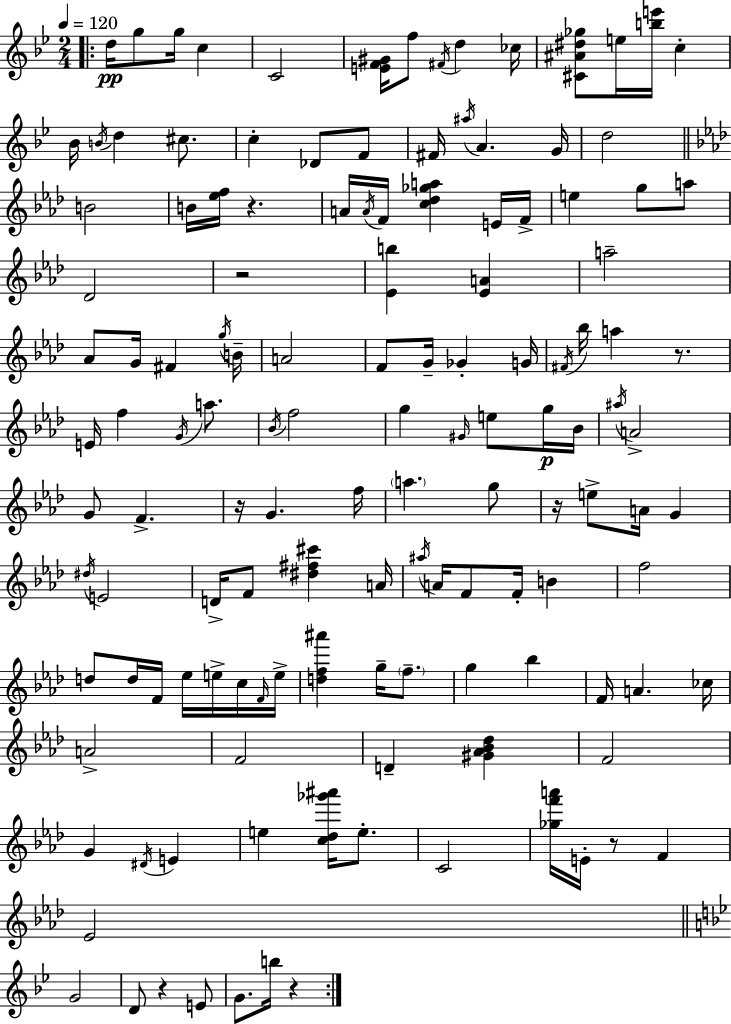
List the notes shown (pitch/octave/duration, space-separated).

D5/s G5/e G5/s C5/q C4/h [E4,F4,G#4]/s F5/e {F#4/s} D5/q Cb5/s [C#4,A#4,D#5,Gb5]/e E5/s [B5,E6]/s C5/q Bb4/s {B4/s} D5/q C#5/e. C5/q Db4/e F4/e F#4/s {A#5/s} A4/q. G4/s D5/h B4/h B4/s [Eb5,F5]/s R/q. A4/s {A4/s} F4/s [C5,Db5,Gb5,A5]/q E4/s F4/s E5/q G5/e A5/e Db4/h R/h [Eb4,B5]/q [Eb4,A4]/q A5/h Ab4/e G4/s F#4/q {G5/s} B4/s A4/h F4/e G4/s Gb4/q G4/s {F#4/s} Bb5/s A5/q R/e. E4/s F5/q {G4/s} A5/e. {Bb4/s} F5/h G5/q {G#4/s} E5/e G5/s Bb4/s {A#5/s} A4/h G4/e F4/q. R/s G4/q. F5/s A5/q. G5/e R/s E5/e A4/s G4/q {D#5/s} E4/h D4/s F4/e [D#5,F#5,C#6]/q A4/s {A#5/s} A4/s F4/e F4/s B4/q F5/h D5/e D5/s F4/s Eb5/s E5/s C5/s {F4/s} E5/s [D5,F5,A#6]/q G5/s F5/e. G5/q Bb5/q F4/s A4/q. Cb5/s A4/h F4/h D4/q [G#4,Ab4,Bb4,Db5]/q F4/h G4/q {D#4/s} E4/q E5/q [C5,Db5,Gb6,A#6]/s E5/e. C4/h [Gb5,F6,A6]/s E4/s R/e F4/q Eb4/h G4/h D4/e R/q E4/e G4/e. B5/s R/q